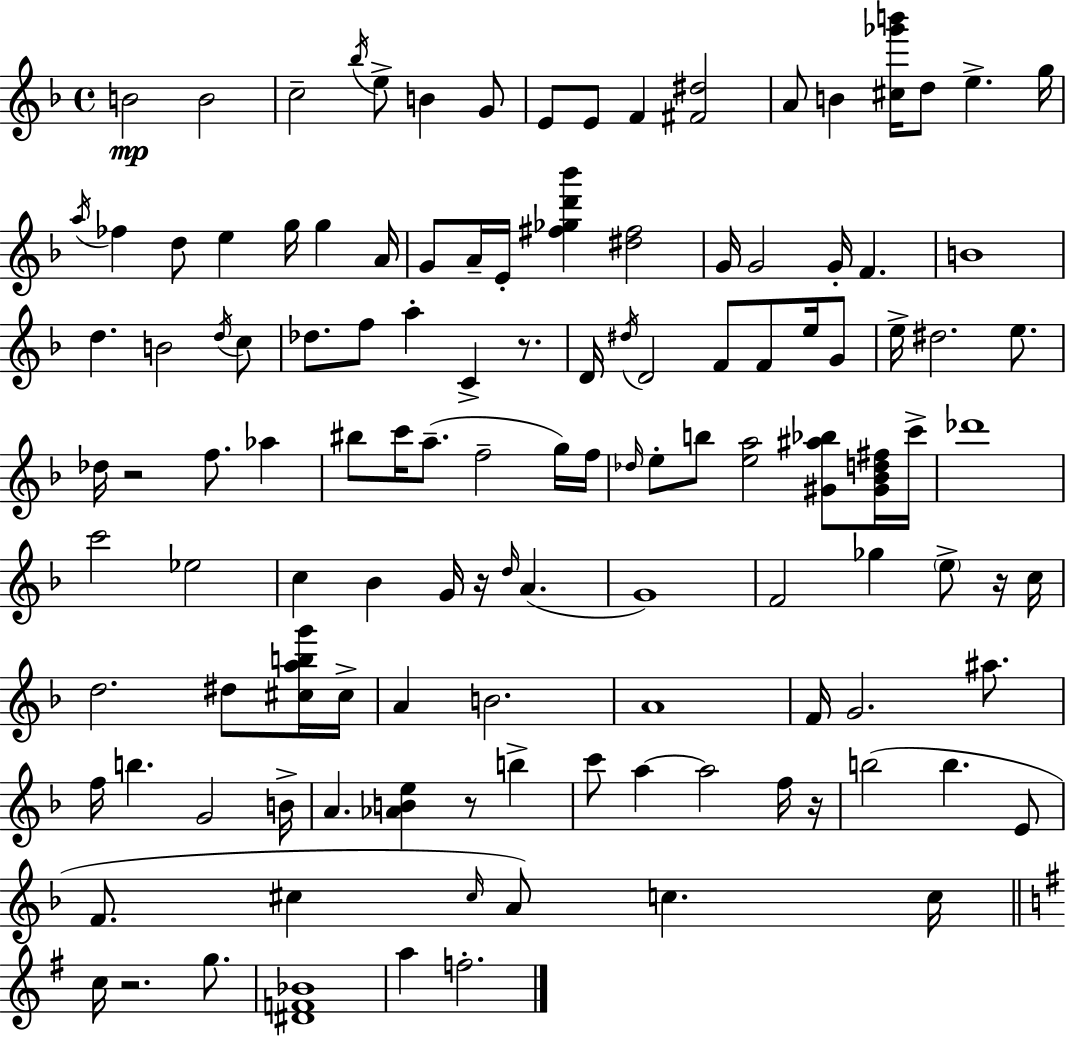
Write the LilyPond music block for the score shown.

{
  \clef treble
  \time 4/4
  \defaultTimeSignature
  \key d \minor
  b'2\mp b'2 | c''2-- \acciaccatura { bes''16 } e''8-> b'4 g'8 | e'8 e'8 f'4 <fis' dis''>2 | a'8 b'4 <cis'' ges''' b'''>16 d''8 e''4.-> g''16 | \break \acciaccatura { a''16 } fes''4 d''8 e''4 g''16 g''4 a'16 | g'8 a'16-- e'16-. <fis'' ges'' d''' bes'''>4 <dis'' fis''>2 | g'16 g'2 g'16-. f'4. | b'1 | \break d''4. b'2 \acciaccatura { d''16 } c''8 | des''8. f''8 a''4-. c'4-> r8. | d'16 \acciaccatura { dis''16 } d'2 f'8 f'8 e''16 g'8 | e''16-> dis''2. e''8. | \break des''16 r2 f''8. aes''4 | bis''8 c'''16 a''8.--( f''2-- g''16) f''16 | \grace { des''16 } e''8-. b''8 <e'' a''>2 <gis' ais'' bes''>8 <gis' bes' d'' fis''>16 c'''16-> | des'''1 | \break c'''2 ees''2 | c''4 bes'4 g'16 r16 \grace { d''16 }( a'4. | g'1) | f'2 ges''4 \parenthesize e''8-> r16 c''16 | \break d''2. dis''8 <cis'' a'' b'' g'''>16 cis''16-> | a'4 b'2. | a'1 | f'16 g'2. ais''8. | \break f''16 b''4. g'2 b'16-> | a'4. <aes' b' e''>4 r8 b''4-> | c'''8 a''4~ a''2 f''16 r16 | b''2( b''4. e'8 | \break f'8. cis''4 \grace { cis''16 }) a'8 c''4. c''16 | \bar "||" \break \key g \major c''16 r2. g''8. | <dis' f' bes'>1 | a''4 f''2.-. | \bar "|."
}